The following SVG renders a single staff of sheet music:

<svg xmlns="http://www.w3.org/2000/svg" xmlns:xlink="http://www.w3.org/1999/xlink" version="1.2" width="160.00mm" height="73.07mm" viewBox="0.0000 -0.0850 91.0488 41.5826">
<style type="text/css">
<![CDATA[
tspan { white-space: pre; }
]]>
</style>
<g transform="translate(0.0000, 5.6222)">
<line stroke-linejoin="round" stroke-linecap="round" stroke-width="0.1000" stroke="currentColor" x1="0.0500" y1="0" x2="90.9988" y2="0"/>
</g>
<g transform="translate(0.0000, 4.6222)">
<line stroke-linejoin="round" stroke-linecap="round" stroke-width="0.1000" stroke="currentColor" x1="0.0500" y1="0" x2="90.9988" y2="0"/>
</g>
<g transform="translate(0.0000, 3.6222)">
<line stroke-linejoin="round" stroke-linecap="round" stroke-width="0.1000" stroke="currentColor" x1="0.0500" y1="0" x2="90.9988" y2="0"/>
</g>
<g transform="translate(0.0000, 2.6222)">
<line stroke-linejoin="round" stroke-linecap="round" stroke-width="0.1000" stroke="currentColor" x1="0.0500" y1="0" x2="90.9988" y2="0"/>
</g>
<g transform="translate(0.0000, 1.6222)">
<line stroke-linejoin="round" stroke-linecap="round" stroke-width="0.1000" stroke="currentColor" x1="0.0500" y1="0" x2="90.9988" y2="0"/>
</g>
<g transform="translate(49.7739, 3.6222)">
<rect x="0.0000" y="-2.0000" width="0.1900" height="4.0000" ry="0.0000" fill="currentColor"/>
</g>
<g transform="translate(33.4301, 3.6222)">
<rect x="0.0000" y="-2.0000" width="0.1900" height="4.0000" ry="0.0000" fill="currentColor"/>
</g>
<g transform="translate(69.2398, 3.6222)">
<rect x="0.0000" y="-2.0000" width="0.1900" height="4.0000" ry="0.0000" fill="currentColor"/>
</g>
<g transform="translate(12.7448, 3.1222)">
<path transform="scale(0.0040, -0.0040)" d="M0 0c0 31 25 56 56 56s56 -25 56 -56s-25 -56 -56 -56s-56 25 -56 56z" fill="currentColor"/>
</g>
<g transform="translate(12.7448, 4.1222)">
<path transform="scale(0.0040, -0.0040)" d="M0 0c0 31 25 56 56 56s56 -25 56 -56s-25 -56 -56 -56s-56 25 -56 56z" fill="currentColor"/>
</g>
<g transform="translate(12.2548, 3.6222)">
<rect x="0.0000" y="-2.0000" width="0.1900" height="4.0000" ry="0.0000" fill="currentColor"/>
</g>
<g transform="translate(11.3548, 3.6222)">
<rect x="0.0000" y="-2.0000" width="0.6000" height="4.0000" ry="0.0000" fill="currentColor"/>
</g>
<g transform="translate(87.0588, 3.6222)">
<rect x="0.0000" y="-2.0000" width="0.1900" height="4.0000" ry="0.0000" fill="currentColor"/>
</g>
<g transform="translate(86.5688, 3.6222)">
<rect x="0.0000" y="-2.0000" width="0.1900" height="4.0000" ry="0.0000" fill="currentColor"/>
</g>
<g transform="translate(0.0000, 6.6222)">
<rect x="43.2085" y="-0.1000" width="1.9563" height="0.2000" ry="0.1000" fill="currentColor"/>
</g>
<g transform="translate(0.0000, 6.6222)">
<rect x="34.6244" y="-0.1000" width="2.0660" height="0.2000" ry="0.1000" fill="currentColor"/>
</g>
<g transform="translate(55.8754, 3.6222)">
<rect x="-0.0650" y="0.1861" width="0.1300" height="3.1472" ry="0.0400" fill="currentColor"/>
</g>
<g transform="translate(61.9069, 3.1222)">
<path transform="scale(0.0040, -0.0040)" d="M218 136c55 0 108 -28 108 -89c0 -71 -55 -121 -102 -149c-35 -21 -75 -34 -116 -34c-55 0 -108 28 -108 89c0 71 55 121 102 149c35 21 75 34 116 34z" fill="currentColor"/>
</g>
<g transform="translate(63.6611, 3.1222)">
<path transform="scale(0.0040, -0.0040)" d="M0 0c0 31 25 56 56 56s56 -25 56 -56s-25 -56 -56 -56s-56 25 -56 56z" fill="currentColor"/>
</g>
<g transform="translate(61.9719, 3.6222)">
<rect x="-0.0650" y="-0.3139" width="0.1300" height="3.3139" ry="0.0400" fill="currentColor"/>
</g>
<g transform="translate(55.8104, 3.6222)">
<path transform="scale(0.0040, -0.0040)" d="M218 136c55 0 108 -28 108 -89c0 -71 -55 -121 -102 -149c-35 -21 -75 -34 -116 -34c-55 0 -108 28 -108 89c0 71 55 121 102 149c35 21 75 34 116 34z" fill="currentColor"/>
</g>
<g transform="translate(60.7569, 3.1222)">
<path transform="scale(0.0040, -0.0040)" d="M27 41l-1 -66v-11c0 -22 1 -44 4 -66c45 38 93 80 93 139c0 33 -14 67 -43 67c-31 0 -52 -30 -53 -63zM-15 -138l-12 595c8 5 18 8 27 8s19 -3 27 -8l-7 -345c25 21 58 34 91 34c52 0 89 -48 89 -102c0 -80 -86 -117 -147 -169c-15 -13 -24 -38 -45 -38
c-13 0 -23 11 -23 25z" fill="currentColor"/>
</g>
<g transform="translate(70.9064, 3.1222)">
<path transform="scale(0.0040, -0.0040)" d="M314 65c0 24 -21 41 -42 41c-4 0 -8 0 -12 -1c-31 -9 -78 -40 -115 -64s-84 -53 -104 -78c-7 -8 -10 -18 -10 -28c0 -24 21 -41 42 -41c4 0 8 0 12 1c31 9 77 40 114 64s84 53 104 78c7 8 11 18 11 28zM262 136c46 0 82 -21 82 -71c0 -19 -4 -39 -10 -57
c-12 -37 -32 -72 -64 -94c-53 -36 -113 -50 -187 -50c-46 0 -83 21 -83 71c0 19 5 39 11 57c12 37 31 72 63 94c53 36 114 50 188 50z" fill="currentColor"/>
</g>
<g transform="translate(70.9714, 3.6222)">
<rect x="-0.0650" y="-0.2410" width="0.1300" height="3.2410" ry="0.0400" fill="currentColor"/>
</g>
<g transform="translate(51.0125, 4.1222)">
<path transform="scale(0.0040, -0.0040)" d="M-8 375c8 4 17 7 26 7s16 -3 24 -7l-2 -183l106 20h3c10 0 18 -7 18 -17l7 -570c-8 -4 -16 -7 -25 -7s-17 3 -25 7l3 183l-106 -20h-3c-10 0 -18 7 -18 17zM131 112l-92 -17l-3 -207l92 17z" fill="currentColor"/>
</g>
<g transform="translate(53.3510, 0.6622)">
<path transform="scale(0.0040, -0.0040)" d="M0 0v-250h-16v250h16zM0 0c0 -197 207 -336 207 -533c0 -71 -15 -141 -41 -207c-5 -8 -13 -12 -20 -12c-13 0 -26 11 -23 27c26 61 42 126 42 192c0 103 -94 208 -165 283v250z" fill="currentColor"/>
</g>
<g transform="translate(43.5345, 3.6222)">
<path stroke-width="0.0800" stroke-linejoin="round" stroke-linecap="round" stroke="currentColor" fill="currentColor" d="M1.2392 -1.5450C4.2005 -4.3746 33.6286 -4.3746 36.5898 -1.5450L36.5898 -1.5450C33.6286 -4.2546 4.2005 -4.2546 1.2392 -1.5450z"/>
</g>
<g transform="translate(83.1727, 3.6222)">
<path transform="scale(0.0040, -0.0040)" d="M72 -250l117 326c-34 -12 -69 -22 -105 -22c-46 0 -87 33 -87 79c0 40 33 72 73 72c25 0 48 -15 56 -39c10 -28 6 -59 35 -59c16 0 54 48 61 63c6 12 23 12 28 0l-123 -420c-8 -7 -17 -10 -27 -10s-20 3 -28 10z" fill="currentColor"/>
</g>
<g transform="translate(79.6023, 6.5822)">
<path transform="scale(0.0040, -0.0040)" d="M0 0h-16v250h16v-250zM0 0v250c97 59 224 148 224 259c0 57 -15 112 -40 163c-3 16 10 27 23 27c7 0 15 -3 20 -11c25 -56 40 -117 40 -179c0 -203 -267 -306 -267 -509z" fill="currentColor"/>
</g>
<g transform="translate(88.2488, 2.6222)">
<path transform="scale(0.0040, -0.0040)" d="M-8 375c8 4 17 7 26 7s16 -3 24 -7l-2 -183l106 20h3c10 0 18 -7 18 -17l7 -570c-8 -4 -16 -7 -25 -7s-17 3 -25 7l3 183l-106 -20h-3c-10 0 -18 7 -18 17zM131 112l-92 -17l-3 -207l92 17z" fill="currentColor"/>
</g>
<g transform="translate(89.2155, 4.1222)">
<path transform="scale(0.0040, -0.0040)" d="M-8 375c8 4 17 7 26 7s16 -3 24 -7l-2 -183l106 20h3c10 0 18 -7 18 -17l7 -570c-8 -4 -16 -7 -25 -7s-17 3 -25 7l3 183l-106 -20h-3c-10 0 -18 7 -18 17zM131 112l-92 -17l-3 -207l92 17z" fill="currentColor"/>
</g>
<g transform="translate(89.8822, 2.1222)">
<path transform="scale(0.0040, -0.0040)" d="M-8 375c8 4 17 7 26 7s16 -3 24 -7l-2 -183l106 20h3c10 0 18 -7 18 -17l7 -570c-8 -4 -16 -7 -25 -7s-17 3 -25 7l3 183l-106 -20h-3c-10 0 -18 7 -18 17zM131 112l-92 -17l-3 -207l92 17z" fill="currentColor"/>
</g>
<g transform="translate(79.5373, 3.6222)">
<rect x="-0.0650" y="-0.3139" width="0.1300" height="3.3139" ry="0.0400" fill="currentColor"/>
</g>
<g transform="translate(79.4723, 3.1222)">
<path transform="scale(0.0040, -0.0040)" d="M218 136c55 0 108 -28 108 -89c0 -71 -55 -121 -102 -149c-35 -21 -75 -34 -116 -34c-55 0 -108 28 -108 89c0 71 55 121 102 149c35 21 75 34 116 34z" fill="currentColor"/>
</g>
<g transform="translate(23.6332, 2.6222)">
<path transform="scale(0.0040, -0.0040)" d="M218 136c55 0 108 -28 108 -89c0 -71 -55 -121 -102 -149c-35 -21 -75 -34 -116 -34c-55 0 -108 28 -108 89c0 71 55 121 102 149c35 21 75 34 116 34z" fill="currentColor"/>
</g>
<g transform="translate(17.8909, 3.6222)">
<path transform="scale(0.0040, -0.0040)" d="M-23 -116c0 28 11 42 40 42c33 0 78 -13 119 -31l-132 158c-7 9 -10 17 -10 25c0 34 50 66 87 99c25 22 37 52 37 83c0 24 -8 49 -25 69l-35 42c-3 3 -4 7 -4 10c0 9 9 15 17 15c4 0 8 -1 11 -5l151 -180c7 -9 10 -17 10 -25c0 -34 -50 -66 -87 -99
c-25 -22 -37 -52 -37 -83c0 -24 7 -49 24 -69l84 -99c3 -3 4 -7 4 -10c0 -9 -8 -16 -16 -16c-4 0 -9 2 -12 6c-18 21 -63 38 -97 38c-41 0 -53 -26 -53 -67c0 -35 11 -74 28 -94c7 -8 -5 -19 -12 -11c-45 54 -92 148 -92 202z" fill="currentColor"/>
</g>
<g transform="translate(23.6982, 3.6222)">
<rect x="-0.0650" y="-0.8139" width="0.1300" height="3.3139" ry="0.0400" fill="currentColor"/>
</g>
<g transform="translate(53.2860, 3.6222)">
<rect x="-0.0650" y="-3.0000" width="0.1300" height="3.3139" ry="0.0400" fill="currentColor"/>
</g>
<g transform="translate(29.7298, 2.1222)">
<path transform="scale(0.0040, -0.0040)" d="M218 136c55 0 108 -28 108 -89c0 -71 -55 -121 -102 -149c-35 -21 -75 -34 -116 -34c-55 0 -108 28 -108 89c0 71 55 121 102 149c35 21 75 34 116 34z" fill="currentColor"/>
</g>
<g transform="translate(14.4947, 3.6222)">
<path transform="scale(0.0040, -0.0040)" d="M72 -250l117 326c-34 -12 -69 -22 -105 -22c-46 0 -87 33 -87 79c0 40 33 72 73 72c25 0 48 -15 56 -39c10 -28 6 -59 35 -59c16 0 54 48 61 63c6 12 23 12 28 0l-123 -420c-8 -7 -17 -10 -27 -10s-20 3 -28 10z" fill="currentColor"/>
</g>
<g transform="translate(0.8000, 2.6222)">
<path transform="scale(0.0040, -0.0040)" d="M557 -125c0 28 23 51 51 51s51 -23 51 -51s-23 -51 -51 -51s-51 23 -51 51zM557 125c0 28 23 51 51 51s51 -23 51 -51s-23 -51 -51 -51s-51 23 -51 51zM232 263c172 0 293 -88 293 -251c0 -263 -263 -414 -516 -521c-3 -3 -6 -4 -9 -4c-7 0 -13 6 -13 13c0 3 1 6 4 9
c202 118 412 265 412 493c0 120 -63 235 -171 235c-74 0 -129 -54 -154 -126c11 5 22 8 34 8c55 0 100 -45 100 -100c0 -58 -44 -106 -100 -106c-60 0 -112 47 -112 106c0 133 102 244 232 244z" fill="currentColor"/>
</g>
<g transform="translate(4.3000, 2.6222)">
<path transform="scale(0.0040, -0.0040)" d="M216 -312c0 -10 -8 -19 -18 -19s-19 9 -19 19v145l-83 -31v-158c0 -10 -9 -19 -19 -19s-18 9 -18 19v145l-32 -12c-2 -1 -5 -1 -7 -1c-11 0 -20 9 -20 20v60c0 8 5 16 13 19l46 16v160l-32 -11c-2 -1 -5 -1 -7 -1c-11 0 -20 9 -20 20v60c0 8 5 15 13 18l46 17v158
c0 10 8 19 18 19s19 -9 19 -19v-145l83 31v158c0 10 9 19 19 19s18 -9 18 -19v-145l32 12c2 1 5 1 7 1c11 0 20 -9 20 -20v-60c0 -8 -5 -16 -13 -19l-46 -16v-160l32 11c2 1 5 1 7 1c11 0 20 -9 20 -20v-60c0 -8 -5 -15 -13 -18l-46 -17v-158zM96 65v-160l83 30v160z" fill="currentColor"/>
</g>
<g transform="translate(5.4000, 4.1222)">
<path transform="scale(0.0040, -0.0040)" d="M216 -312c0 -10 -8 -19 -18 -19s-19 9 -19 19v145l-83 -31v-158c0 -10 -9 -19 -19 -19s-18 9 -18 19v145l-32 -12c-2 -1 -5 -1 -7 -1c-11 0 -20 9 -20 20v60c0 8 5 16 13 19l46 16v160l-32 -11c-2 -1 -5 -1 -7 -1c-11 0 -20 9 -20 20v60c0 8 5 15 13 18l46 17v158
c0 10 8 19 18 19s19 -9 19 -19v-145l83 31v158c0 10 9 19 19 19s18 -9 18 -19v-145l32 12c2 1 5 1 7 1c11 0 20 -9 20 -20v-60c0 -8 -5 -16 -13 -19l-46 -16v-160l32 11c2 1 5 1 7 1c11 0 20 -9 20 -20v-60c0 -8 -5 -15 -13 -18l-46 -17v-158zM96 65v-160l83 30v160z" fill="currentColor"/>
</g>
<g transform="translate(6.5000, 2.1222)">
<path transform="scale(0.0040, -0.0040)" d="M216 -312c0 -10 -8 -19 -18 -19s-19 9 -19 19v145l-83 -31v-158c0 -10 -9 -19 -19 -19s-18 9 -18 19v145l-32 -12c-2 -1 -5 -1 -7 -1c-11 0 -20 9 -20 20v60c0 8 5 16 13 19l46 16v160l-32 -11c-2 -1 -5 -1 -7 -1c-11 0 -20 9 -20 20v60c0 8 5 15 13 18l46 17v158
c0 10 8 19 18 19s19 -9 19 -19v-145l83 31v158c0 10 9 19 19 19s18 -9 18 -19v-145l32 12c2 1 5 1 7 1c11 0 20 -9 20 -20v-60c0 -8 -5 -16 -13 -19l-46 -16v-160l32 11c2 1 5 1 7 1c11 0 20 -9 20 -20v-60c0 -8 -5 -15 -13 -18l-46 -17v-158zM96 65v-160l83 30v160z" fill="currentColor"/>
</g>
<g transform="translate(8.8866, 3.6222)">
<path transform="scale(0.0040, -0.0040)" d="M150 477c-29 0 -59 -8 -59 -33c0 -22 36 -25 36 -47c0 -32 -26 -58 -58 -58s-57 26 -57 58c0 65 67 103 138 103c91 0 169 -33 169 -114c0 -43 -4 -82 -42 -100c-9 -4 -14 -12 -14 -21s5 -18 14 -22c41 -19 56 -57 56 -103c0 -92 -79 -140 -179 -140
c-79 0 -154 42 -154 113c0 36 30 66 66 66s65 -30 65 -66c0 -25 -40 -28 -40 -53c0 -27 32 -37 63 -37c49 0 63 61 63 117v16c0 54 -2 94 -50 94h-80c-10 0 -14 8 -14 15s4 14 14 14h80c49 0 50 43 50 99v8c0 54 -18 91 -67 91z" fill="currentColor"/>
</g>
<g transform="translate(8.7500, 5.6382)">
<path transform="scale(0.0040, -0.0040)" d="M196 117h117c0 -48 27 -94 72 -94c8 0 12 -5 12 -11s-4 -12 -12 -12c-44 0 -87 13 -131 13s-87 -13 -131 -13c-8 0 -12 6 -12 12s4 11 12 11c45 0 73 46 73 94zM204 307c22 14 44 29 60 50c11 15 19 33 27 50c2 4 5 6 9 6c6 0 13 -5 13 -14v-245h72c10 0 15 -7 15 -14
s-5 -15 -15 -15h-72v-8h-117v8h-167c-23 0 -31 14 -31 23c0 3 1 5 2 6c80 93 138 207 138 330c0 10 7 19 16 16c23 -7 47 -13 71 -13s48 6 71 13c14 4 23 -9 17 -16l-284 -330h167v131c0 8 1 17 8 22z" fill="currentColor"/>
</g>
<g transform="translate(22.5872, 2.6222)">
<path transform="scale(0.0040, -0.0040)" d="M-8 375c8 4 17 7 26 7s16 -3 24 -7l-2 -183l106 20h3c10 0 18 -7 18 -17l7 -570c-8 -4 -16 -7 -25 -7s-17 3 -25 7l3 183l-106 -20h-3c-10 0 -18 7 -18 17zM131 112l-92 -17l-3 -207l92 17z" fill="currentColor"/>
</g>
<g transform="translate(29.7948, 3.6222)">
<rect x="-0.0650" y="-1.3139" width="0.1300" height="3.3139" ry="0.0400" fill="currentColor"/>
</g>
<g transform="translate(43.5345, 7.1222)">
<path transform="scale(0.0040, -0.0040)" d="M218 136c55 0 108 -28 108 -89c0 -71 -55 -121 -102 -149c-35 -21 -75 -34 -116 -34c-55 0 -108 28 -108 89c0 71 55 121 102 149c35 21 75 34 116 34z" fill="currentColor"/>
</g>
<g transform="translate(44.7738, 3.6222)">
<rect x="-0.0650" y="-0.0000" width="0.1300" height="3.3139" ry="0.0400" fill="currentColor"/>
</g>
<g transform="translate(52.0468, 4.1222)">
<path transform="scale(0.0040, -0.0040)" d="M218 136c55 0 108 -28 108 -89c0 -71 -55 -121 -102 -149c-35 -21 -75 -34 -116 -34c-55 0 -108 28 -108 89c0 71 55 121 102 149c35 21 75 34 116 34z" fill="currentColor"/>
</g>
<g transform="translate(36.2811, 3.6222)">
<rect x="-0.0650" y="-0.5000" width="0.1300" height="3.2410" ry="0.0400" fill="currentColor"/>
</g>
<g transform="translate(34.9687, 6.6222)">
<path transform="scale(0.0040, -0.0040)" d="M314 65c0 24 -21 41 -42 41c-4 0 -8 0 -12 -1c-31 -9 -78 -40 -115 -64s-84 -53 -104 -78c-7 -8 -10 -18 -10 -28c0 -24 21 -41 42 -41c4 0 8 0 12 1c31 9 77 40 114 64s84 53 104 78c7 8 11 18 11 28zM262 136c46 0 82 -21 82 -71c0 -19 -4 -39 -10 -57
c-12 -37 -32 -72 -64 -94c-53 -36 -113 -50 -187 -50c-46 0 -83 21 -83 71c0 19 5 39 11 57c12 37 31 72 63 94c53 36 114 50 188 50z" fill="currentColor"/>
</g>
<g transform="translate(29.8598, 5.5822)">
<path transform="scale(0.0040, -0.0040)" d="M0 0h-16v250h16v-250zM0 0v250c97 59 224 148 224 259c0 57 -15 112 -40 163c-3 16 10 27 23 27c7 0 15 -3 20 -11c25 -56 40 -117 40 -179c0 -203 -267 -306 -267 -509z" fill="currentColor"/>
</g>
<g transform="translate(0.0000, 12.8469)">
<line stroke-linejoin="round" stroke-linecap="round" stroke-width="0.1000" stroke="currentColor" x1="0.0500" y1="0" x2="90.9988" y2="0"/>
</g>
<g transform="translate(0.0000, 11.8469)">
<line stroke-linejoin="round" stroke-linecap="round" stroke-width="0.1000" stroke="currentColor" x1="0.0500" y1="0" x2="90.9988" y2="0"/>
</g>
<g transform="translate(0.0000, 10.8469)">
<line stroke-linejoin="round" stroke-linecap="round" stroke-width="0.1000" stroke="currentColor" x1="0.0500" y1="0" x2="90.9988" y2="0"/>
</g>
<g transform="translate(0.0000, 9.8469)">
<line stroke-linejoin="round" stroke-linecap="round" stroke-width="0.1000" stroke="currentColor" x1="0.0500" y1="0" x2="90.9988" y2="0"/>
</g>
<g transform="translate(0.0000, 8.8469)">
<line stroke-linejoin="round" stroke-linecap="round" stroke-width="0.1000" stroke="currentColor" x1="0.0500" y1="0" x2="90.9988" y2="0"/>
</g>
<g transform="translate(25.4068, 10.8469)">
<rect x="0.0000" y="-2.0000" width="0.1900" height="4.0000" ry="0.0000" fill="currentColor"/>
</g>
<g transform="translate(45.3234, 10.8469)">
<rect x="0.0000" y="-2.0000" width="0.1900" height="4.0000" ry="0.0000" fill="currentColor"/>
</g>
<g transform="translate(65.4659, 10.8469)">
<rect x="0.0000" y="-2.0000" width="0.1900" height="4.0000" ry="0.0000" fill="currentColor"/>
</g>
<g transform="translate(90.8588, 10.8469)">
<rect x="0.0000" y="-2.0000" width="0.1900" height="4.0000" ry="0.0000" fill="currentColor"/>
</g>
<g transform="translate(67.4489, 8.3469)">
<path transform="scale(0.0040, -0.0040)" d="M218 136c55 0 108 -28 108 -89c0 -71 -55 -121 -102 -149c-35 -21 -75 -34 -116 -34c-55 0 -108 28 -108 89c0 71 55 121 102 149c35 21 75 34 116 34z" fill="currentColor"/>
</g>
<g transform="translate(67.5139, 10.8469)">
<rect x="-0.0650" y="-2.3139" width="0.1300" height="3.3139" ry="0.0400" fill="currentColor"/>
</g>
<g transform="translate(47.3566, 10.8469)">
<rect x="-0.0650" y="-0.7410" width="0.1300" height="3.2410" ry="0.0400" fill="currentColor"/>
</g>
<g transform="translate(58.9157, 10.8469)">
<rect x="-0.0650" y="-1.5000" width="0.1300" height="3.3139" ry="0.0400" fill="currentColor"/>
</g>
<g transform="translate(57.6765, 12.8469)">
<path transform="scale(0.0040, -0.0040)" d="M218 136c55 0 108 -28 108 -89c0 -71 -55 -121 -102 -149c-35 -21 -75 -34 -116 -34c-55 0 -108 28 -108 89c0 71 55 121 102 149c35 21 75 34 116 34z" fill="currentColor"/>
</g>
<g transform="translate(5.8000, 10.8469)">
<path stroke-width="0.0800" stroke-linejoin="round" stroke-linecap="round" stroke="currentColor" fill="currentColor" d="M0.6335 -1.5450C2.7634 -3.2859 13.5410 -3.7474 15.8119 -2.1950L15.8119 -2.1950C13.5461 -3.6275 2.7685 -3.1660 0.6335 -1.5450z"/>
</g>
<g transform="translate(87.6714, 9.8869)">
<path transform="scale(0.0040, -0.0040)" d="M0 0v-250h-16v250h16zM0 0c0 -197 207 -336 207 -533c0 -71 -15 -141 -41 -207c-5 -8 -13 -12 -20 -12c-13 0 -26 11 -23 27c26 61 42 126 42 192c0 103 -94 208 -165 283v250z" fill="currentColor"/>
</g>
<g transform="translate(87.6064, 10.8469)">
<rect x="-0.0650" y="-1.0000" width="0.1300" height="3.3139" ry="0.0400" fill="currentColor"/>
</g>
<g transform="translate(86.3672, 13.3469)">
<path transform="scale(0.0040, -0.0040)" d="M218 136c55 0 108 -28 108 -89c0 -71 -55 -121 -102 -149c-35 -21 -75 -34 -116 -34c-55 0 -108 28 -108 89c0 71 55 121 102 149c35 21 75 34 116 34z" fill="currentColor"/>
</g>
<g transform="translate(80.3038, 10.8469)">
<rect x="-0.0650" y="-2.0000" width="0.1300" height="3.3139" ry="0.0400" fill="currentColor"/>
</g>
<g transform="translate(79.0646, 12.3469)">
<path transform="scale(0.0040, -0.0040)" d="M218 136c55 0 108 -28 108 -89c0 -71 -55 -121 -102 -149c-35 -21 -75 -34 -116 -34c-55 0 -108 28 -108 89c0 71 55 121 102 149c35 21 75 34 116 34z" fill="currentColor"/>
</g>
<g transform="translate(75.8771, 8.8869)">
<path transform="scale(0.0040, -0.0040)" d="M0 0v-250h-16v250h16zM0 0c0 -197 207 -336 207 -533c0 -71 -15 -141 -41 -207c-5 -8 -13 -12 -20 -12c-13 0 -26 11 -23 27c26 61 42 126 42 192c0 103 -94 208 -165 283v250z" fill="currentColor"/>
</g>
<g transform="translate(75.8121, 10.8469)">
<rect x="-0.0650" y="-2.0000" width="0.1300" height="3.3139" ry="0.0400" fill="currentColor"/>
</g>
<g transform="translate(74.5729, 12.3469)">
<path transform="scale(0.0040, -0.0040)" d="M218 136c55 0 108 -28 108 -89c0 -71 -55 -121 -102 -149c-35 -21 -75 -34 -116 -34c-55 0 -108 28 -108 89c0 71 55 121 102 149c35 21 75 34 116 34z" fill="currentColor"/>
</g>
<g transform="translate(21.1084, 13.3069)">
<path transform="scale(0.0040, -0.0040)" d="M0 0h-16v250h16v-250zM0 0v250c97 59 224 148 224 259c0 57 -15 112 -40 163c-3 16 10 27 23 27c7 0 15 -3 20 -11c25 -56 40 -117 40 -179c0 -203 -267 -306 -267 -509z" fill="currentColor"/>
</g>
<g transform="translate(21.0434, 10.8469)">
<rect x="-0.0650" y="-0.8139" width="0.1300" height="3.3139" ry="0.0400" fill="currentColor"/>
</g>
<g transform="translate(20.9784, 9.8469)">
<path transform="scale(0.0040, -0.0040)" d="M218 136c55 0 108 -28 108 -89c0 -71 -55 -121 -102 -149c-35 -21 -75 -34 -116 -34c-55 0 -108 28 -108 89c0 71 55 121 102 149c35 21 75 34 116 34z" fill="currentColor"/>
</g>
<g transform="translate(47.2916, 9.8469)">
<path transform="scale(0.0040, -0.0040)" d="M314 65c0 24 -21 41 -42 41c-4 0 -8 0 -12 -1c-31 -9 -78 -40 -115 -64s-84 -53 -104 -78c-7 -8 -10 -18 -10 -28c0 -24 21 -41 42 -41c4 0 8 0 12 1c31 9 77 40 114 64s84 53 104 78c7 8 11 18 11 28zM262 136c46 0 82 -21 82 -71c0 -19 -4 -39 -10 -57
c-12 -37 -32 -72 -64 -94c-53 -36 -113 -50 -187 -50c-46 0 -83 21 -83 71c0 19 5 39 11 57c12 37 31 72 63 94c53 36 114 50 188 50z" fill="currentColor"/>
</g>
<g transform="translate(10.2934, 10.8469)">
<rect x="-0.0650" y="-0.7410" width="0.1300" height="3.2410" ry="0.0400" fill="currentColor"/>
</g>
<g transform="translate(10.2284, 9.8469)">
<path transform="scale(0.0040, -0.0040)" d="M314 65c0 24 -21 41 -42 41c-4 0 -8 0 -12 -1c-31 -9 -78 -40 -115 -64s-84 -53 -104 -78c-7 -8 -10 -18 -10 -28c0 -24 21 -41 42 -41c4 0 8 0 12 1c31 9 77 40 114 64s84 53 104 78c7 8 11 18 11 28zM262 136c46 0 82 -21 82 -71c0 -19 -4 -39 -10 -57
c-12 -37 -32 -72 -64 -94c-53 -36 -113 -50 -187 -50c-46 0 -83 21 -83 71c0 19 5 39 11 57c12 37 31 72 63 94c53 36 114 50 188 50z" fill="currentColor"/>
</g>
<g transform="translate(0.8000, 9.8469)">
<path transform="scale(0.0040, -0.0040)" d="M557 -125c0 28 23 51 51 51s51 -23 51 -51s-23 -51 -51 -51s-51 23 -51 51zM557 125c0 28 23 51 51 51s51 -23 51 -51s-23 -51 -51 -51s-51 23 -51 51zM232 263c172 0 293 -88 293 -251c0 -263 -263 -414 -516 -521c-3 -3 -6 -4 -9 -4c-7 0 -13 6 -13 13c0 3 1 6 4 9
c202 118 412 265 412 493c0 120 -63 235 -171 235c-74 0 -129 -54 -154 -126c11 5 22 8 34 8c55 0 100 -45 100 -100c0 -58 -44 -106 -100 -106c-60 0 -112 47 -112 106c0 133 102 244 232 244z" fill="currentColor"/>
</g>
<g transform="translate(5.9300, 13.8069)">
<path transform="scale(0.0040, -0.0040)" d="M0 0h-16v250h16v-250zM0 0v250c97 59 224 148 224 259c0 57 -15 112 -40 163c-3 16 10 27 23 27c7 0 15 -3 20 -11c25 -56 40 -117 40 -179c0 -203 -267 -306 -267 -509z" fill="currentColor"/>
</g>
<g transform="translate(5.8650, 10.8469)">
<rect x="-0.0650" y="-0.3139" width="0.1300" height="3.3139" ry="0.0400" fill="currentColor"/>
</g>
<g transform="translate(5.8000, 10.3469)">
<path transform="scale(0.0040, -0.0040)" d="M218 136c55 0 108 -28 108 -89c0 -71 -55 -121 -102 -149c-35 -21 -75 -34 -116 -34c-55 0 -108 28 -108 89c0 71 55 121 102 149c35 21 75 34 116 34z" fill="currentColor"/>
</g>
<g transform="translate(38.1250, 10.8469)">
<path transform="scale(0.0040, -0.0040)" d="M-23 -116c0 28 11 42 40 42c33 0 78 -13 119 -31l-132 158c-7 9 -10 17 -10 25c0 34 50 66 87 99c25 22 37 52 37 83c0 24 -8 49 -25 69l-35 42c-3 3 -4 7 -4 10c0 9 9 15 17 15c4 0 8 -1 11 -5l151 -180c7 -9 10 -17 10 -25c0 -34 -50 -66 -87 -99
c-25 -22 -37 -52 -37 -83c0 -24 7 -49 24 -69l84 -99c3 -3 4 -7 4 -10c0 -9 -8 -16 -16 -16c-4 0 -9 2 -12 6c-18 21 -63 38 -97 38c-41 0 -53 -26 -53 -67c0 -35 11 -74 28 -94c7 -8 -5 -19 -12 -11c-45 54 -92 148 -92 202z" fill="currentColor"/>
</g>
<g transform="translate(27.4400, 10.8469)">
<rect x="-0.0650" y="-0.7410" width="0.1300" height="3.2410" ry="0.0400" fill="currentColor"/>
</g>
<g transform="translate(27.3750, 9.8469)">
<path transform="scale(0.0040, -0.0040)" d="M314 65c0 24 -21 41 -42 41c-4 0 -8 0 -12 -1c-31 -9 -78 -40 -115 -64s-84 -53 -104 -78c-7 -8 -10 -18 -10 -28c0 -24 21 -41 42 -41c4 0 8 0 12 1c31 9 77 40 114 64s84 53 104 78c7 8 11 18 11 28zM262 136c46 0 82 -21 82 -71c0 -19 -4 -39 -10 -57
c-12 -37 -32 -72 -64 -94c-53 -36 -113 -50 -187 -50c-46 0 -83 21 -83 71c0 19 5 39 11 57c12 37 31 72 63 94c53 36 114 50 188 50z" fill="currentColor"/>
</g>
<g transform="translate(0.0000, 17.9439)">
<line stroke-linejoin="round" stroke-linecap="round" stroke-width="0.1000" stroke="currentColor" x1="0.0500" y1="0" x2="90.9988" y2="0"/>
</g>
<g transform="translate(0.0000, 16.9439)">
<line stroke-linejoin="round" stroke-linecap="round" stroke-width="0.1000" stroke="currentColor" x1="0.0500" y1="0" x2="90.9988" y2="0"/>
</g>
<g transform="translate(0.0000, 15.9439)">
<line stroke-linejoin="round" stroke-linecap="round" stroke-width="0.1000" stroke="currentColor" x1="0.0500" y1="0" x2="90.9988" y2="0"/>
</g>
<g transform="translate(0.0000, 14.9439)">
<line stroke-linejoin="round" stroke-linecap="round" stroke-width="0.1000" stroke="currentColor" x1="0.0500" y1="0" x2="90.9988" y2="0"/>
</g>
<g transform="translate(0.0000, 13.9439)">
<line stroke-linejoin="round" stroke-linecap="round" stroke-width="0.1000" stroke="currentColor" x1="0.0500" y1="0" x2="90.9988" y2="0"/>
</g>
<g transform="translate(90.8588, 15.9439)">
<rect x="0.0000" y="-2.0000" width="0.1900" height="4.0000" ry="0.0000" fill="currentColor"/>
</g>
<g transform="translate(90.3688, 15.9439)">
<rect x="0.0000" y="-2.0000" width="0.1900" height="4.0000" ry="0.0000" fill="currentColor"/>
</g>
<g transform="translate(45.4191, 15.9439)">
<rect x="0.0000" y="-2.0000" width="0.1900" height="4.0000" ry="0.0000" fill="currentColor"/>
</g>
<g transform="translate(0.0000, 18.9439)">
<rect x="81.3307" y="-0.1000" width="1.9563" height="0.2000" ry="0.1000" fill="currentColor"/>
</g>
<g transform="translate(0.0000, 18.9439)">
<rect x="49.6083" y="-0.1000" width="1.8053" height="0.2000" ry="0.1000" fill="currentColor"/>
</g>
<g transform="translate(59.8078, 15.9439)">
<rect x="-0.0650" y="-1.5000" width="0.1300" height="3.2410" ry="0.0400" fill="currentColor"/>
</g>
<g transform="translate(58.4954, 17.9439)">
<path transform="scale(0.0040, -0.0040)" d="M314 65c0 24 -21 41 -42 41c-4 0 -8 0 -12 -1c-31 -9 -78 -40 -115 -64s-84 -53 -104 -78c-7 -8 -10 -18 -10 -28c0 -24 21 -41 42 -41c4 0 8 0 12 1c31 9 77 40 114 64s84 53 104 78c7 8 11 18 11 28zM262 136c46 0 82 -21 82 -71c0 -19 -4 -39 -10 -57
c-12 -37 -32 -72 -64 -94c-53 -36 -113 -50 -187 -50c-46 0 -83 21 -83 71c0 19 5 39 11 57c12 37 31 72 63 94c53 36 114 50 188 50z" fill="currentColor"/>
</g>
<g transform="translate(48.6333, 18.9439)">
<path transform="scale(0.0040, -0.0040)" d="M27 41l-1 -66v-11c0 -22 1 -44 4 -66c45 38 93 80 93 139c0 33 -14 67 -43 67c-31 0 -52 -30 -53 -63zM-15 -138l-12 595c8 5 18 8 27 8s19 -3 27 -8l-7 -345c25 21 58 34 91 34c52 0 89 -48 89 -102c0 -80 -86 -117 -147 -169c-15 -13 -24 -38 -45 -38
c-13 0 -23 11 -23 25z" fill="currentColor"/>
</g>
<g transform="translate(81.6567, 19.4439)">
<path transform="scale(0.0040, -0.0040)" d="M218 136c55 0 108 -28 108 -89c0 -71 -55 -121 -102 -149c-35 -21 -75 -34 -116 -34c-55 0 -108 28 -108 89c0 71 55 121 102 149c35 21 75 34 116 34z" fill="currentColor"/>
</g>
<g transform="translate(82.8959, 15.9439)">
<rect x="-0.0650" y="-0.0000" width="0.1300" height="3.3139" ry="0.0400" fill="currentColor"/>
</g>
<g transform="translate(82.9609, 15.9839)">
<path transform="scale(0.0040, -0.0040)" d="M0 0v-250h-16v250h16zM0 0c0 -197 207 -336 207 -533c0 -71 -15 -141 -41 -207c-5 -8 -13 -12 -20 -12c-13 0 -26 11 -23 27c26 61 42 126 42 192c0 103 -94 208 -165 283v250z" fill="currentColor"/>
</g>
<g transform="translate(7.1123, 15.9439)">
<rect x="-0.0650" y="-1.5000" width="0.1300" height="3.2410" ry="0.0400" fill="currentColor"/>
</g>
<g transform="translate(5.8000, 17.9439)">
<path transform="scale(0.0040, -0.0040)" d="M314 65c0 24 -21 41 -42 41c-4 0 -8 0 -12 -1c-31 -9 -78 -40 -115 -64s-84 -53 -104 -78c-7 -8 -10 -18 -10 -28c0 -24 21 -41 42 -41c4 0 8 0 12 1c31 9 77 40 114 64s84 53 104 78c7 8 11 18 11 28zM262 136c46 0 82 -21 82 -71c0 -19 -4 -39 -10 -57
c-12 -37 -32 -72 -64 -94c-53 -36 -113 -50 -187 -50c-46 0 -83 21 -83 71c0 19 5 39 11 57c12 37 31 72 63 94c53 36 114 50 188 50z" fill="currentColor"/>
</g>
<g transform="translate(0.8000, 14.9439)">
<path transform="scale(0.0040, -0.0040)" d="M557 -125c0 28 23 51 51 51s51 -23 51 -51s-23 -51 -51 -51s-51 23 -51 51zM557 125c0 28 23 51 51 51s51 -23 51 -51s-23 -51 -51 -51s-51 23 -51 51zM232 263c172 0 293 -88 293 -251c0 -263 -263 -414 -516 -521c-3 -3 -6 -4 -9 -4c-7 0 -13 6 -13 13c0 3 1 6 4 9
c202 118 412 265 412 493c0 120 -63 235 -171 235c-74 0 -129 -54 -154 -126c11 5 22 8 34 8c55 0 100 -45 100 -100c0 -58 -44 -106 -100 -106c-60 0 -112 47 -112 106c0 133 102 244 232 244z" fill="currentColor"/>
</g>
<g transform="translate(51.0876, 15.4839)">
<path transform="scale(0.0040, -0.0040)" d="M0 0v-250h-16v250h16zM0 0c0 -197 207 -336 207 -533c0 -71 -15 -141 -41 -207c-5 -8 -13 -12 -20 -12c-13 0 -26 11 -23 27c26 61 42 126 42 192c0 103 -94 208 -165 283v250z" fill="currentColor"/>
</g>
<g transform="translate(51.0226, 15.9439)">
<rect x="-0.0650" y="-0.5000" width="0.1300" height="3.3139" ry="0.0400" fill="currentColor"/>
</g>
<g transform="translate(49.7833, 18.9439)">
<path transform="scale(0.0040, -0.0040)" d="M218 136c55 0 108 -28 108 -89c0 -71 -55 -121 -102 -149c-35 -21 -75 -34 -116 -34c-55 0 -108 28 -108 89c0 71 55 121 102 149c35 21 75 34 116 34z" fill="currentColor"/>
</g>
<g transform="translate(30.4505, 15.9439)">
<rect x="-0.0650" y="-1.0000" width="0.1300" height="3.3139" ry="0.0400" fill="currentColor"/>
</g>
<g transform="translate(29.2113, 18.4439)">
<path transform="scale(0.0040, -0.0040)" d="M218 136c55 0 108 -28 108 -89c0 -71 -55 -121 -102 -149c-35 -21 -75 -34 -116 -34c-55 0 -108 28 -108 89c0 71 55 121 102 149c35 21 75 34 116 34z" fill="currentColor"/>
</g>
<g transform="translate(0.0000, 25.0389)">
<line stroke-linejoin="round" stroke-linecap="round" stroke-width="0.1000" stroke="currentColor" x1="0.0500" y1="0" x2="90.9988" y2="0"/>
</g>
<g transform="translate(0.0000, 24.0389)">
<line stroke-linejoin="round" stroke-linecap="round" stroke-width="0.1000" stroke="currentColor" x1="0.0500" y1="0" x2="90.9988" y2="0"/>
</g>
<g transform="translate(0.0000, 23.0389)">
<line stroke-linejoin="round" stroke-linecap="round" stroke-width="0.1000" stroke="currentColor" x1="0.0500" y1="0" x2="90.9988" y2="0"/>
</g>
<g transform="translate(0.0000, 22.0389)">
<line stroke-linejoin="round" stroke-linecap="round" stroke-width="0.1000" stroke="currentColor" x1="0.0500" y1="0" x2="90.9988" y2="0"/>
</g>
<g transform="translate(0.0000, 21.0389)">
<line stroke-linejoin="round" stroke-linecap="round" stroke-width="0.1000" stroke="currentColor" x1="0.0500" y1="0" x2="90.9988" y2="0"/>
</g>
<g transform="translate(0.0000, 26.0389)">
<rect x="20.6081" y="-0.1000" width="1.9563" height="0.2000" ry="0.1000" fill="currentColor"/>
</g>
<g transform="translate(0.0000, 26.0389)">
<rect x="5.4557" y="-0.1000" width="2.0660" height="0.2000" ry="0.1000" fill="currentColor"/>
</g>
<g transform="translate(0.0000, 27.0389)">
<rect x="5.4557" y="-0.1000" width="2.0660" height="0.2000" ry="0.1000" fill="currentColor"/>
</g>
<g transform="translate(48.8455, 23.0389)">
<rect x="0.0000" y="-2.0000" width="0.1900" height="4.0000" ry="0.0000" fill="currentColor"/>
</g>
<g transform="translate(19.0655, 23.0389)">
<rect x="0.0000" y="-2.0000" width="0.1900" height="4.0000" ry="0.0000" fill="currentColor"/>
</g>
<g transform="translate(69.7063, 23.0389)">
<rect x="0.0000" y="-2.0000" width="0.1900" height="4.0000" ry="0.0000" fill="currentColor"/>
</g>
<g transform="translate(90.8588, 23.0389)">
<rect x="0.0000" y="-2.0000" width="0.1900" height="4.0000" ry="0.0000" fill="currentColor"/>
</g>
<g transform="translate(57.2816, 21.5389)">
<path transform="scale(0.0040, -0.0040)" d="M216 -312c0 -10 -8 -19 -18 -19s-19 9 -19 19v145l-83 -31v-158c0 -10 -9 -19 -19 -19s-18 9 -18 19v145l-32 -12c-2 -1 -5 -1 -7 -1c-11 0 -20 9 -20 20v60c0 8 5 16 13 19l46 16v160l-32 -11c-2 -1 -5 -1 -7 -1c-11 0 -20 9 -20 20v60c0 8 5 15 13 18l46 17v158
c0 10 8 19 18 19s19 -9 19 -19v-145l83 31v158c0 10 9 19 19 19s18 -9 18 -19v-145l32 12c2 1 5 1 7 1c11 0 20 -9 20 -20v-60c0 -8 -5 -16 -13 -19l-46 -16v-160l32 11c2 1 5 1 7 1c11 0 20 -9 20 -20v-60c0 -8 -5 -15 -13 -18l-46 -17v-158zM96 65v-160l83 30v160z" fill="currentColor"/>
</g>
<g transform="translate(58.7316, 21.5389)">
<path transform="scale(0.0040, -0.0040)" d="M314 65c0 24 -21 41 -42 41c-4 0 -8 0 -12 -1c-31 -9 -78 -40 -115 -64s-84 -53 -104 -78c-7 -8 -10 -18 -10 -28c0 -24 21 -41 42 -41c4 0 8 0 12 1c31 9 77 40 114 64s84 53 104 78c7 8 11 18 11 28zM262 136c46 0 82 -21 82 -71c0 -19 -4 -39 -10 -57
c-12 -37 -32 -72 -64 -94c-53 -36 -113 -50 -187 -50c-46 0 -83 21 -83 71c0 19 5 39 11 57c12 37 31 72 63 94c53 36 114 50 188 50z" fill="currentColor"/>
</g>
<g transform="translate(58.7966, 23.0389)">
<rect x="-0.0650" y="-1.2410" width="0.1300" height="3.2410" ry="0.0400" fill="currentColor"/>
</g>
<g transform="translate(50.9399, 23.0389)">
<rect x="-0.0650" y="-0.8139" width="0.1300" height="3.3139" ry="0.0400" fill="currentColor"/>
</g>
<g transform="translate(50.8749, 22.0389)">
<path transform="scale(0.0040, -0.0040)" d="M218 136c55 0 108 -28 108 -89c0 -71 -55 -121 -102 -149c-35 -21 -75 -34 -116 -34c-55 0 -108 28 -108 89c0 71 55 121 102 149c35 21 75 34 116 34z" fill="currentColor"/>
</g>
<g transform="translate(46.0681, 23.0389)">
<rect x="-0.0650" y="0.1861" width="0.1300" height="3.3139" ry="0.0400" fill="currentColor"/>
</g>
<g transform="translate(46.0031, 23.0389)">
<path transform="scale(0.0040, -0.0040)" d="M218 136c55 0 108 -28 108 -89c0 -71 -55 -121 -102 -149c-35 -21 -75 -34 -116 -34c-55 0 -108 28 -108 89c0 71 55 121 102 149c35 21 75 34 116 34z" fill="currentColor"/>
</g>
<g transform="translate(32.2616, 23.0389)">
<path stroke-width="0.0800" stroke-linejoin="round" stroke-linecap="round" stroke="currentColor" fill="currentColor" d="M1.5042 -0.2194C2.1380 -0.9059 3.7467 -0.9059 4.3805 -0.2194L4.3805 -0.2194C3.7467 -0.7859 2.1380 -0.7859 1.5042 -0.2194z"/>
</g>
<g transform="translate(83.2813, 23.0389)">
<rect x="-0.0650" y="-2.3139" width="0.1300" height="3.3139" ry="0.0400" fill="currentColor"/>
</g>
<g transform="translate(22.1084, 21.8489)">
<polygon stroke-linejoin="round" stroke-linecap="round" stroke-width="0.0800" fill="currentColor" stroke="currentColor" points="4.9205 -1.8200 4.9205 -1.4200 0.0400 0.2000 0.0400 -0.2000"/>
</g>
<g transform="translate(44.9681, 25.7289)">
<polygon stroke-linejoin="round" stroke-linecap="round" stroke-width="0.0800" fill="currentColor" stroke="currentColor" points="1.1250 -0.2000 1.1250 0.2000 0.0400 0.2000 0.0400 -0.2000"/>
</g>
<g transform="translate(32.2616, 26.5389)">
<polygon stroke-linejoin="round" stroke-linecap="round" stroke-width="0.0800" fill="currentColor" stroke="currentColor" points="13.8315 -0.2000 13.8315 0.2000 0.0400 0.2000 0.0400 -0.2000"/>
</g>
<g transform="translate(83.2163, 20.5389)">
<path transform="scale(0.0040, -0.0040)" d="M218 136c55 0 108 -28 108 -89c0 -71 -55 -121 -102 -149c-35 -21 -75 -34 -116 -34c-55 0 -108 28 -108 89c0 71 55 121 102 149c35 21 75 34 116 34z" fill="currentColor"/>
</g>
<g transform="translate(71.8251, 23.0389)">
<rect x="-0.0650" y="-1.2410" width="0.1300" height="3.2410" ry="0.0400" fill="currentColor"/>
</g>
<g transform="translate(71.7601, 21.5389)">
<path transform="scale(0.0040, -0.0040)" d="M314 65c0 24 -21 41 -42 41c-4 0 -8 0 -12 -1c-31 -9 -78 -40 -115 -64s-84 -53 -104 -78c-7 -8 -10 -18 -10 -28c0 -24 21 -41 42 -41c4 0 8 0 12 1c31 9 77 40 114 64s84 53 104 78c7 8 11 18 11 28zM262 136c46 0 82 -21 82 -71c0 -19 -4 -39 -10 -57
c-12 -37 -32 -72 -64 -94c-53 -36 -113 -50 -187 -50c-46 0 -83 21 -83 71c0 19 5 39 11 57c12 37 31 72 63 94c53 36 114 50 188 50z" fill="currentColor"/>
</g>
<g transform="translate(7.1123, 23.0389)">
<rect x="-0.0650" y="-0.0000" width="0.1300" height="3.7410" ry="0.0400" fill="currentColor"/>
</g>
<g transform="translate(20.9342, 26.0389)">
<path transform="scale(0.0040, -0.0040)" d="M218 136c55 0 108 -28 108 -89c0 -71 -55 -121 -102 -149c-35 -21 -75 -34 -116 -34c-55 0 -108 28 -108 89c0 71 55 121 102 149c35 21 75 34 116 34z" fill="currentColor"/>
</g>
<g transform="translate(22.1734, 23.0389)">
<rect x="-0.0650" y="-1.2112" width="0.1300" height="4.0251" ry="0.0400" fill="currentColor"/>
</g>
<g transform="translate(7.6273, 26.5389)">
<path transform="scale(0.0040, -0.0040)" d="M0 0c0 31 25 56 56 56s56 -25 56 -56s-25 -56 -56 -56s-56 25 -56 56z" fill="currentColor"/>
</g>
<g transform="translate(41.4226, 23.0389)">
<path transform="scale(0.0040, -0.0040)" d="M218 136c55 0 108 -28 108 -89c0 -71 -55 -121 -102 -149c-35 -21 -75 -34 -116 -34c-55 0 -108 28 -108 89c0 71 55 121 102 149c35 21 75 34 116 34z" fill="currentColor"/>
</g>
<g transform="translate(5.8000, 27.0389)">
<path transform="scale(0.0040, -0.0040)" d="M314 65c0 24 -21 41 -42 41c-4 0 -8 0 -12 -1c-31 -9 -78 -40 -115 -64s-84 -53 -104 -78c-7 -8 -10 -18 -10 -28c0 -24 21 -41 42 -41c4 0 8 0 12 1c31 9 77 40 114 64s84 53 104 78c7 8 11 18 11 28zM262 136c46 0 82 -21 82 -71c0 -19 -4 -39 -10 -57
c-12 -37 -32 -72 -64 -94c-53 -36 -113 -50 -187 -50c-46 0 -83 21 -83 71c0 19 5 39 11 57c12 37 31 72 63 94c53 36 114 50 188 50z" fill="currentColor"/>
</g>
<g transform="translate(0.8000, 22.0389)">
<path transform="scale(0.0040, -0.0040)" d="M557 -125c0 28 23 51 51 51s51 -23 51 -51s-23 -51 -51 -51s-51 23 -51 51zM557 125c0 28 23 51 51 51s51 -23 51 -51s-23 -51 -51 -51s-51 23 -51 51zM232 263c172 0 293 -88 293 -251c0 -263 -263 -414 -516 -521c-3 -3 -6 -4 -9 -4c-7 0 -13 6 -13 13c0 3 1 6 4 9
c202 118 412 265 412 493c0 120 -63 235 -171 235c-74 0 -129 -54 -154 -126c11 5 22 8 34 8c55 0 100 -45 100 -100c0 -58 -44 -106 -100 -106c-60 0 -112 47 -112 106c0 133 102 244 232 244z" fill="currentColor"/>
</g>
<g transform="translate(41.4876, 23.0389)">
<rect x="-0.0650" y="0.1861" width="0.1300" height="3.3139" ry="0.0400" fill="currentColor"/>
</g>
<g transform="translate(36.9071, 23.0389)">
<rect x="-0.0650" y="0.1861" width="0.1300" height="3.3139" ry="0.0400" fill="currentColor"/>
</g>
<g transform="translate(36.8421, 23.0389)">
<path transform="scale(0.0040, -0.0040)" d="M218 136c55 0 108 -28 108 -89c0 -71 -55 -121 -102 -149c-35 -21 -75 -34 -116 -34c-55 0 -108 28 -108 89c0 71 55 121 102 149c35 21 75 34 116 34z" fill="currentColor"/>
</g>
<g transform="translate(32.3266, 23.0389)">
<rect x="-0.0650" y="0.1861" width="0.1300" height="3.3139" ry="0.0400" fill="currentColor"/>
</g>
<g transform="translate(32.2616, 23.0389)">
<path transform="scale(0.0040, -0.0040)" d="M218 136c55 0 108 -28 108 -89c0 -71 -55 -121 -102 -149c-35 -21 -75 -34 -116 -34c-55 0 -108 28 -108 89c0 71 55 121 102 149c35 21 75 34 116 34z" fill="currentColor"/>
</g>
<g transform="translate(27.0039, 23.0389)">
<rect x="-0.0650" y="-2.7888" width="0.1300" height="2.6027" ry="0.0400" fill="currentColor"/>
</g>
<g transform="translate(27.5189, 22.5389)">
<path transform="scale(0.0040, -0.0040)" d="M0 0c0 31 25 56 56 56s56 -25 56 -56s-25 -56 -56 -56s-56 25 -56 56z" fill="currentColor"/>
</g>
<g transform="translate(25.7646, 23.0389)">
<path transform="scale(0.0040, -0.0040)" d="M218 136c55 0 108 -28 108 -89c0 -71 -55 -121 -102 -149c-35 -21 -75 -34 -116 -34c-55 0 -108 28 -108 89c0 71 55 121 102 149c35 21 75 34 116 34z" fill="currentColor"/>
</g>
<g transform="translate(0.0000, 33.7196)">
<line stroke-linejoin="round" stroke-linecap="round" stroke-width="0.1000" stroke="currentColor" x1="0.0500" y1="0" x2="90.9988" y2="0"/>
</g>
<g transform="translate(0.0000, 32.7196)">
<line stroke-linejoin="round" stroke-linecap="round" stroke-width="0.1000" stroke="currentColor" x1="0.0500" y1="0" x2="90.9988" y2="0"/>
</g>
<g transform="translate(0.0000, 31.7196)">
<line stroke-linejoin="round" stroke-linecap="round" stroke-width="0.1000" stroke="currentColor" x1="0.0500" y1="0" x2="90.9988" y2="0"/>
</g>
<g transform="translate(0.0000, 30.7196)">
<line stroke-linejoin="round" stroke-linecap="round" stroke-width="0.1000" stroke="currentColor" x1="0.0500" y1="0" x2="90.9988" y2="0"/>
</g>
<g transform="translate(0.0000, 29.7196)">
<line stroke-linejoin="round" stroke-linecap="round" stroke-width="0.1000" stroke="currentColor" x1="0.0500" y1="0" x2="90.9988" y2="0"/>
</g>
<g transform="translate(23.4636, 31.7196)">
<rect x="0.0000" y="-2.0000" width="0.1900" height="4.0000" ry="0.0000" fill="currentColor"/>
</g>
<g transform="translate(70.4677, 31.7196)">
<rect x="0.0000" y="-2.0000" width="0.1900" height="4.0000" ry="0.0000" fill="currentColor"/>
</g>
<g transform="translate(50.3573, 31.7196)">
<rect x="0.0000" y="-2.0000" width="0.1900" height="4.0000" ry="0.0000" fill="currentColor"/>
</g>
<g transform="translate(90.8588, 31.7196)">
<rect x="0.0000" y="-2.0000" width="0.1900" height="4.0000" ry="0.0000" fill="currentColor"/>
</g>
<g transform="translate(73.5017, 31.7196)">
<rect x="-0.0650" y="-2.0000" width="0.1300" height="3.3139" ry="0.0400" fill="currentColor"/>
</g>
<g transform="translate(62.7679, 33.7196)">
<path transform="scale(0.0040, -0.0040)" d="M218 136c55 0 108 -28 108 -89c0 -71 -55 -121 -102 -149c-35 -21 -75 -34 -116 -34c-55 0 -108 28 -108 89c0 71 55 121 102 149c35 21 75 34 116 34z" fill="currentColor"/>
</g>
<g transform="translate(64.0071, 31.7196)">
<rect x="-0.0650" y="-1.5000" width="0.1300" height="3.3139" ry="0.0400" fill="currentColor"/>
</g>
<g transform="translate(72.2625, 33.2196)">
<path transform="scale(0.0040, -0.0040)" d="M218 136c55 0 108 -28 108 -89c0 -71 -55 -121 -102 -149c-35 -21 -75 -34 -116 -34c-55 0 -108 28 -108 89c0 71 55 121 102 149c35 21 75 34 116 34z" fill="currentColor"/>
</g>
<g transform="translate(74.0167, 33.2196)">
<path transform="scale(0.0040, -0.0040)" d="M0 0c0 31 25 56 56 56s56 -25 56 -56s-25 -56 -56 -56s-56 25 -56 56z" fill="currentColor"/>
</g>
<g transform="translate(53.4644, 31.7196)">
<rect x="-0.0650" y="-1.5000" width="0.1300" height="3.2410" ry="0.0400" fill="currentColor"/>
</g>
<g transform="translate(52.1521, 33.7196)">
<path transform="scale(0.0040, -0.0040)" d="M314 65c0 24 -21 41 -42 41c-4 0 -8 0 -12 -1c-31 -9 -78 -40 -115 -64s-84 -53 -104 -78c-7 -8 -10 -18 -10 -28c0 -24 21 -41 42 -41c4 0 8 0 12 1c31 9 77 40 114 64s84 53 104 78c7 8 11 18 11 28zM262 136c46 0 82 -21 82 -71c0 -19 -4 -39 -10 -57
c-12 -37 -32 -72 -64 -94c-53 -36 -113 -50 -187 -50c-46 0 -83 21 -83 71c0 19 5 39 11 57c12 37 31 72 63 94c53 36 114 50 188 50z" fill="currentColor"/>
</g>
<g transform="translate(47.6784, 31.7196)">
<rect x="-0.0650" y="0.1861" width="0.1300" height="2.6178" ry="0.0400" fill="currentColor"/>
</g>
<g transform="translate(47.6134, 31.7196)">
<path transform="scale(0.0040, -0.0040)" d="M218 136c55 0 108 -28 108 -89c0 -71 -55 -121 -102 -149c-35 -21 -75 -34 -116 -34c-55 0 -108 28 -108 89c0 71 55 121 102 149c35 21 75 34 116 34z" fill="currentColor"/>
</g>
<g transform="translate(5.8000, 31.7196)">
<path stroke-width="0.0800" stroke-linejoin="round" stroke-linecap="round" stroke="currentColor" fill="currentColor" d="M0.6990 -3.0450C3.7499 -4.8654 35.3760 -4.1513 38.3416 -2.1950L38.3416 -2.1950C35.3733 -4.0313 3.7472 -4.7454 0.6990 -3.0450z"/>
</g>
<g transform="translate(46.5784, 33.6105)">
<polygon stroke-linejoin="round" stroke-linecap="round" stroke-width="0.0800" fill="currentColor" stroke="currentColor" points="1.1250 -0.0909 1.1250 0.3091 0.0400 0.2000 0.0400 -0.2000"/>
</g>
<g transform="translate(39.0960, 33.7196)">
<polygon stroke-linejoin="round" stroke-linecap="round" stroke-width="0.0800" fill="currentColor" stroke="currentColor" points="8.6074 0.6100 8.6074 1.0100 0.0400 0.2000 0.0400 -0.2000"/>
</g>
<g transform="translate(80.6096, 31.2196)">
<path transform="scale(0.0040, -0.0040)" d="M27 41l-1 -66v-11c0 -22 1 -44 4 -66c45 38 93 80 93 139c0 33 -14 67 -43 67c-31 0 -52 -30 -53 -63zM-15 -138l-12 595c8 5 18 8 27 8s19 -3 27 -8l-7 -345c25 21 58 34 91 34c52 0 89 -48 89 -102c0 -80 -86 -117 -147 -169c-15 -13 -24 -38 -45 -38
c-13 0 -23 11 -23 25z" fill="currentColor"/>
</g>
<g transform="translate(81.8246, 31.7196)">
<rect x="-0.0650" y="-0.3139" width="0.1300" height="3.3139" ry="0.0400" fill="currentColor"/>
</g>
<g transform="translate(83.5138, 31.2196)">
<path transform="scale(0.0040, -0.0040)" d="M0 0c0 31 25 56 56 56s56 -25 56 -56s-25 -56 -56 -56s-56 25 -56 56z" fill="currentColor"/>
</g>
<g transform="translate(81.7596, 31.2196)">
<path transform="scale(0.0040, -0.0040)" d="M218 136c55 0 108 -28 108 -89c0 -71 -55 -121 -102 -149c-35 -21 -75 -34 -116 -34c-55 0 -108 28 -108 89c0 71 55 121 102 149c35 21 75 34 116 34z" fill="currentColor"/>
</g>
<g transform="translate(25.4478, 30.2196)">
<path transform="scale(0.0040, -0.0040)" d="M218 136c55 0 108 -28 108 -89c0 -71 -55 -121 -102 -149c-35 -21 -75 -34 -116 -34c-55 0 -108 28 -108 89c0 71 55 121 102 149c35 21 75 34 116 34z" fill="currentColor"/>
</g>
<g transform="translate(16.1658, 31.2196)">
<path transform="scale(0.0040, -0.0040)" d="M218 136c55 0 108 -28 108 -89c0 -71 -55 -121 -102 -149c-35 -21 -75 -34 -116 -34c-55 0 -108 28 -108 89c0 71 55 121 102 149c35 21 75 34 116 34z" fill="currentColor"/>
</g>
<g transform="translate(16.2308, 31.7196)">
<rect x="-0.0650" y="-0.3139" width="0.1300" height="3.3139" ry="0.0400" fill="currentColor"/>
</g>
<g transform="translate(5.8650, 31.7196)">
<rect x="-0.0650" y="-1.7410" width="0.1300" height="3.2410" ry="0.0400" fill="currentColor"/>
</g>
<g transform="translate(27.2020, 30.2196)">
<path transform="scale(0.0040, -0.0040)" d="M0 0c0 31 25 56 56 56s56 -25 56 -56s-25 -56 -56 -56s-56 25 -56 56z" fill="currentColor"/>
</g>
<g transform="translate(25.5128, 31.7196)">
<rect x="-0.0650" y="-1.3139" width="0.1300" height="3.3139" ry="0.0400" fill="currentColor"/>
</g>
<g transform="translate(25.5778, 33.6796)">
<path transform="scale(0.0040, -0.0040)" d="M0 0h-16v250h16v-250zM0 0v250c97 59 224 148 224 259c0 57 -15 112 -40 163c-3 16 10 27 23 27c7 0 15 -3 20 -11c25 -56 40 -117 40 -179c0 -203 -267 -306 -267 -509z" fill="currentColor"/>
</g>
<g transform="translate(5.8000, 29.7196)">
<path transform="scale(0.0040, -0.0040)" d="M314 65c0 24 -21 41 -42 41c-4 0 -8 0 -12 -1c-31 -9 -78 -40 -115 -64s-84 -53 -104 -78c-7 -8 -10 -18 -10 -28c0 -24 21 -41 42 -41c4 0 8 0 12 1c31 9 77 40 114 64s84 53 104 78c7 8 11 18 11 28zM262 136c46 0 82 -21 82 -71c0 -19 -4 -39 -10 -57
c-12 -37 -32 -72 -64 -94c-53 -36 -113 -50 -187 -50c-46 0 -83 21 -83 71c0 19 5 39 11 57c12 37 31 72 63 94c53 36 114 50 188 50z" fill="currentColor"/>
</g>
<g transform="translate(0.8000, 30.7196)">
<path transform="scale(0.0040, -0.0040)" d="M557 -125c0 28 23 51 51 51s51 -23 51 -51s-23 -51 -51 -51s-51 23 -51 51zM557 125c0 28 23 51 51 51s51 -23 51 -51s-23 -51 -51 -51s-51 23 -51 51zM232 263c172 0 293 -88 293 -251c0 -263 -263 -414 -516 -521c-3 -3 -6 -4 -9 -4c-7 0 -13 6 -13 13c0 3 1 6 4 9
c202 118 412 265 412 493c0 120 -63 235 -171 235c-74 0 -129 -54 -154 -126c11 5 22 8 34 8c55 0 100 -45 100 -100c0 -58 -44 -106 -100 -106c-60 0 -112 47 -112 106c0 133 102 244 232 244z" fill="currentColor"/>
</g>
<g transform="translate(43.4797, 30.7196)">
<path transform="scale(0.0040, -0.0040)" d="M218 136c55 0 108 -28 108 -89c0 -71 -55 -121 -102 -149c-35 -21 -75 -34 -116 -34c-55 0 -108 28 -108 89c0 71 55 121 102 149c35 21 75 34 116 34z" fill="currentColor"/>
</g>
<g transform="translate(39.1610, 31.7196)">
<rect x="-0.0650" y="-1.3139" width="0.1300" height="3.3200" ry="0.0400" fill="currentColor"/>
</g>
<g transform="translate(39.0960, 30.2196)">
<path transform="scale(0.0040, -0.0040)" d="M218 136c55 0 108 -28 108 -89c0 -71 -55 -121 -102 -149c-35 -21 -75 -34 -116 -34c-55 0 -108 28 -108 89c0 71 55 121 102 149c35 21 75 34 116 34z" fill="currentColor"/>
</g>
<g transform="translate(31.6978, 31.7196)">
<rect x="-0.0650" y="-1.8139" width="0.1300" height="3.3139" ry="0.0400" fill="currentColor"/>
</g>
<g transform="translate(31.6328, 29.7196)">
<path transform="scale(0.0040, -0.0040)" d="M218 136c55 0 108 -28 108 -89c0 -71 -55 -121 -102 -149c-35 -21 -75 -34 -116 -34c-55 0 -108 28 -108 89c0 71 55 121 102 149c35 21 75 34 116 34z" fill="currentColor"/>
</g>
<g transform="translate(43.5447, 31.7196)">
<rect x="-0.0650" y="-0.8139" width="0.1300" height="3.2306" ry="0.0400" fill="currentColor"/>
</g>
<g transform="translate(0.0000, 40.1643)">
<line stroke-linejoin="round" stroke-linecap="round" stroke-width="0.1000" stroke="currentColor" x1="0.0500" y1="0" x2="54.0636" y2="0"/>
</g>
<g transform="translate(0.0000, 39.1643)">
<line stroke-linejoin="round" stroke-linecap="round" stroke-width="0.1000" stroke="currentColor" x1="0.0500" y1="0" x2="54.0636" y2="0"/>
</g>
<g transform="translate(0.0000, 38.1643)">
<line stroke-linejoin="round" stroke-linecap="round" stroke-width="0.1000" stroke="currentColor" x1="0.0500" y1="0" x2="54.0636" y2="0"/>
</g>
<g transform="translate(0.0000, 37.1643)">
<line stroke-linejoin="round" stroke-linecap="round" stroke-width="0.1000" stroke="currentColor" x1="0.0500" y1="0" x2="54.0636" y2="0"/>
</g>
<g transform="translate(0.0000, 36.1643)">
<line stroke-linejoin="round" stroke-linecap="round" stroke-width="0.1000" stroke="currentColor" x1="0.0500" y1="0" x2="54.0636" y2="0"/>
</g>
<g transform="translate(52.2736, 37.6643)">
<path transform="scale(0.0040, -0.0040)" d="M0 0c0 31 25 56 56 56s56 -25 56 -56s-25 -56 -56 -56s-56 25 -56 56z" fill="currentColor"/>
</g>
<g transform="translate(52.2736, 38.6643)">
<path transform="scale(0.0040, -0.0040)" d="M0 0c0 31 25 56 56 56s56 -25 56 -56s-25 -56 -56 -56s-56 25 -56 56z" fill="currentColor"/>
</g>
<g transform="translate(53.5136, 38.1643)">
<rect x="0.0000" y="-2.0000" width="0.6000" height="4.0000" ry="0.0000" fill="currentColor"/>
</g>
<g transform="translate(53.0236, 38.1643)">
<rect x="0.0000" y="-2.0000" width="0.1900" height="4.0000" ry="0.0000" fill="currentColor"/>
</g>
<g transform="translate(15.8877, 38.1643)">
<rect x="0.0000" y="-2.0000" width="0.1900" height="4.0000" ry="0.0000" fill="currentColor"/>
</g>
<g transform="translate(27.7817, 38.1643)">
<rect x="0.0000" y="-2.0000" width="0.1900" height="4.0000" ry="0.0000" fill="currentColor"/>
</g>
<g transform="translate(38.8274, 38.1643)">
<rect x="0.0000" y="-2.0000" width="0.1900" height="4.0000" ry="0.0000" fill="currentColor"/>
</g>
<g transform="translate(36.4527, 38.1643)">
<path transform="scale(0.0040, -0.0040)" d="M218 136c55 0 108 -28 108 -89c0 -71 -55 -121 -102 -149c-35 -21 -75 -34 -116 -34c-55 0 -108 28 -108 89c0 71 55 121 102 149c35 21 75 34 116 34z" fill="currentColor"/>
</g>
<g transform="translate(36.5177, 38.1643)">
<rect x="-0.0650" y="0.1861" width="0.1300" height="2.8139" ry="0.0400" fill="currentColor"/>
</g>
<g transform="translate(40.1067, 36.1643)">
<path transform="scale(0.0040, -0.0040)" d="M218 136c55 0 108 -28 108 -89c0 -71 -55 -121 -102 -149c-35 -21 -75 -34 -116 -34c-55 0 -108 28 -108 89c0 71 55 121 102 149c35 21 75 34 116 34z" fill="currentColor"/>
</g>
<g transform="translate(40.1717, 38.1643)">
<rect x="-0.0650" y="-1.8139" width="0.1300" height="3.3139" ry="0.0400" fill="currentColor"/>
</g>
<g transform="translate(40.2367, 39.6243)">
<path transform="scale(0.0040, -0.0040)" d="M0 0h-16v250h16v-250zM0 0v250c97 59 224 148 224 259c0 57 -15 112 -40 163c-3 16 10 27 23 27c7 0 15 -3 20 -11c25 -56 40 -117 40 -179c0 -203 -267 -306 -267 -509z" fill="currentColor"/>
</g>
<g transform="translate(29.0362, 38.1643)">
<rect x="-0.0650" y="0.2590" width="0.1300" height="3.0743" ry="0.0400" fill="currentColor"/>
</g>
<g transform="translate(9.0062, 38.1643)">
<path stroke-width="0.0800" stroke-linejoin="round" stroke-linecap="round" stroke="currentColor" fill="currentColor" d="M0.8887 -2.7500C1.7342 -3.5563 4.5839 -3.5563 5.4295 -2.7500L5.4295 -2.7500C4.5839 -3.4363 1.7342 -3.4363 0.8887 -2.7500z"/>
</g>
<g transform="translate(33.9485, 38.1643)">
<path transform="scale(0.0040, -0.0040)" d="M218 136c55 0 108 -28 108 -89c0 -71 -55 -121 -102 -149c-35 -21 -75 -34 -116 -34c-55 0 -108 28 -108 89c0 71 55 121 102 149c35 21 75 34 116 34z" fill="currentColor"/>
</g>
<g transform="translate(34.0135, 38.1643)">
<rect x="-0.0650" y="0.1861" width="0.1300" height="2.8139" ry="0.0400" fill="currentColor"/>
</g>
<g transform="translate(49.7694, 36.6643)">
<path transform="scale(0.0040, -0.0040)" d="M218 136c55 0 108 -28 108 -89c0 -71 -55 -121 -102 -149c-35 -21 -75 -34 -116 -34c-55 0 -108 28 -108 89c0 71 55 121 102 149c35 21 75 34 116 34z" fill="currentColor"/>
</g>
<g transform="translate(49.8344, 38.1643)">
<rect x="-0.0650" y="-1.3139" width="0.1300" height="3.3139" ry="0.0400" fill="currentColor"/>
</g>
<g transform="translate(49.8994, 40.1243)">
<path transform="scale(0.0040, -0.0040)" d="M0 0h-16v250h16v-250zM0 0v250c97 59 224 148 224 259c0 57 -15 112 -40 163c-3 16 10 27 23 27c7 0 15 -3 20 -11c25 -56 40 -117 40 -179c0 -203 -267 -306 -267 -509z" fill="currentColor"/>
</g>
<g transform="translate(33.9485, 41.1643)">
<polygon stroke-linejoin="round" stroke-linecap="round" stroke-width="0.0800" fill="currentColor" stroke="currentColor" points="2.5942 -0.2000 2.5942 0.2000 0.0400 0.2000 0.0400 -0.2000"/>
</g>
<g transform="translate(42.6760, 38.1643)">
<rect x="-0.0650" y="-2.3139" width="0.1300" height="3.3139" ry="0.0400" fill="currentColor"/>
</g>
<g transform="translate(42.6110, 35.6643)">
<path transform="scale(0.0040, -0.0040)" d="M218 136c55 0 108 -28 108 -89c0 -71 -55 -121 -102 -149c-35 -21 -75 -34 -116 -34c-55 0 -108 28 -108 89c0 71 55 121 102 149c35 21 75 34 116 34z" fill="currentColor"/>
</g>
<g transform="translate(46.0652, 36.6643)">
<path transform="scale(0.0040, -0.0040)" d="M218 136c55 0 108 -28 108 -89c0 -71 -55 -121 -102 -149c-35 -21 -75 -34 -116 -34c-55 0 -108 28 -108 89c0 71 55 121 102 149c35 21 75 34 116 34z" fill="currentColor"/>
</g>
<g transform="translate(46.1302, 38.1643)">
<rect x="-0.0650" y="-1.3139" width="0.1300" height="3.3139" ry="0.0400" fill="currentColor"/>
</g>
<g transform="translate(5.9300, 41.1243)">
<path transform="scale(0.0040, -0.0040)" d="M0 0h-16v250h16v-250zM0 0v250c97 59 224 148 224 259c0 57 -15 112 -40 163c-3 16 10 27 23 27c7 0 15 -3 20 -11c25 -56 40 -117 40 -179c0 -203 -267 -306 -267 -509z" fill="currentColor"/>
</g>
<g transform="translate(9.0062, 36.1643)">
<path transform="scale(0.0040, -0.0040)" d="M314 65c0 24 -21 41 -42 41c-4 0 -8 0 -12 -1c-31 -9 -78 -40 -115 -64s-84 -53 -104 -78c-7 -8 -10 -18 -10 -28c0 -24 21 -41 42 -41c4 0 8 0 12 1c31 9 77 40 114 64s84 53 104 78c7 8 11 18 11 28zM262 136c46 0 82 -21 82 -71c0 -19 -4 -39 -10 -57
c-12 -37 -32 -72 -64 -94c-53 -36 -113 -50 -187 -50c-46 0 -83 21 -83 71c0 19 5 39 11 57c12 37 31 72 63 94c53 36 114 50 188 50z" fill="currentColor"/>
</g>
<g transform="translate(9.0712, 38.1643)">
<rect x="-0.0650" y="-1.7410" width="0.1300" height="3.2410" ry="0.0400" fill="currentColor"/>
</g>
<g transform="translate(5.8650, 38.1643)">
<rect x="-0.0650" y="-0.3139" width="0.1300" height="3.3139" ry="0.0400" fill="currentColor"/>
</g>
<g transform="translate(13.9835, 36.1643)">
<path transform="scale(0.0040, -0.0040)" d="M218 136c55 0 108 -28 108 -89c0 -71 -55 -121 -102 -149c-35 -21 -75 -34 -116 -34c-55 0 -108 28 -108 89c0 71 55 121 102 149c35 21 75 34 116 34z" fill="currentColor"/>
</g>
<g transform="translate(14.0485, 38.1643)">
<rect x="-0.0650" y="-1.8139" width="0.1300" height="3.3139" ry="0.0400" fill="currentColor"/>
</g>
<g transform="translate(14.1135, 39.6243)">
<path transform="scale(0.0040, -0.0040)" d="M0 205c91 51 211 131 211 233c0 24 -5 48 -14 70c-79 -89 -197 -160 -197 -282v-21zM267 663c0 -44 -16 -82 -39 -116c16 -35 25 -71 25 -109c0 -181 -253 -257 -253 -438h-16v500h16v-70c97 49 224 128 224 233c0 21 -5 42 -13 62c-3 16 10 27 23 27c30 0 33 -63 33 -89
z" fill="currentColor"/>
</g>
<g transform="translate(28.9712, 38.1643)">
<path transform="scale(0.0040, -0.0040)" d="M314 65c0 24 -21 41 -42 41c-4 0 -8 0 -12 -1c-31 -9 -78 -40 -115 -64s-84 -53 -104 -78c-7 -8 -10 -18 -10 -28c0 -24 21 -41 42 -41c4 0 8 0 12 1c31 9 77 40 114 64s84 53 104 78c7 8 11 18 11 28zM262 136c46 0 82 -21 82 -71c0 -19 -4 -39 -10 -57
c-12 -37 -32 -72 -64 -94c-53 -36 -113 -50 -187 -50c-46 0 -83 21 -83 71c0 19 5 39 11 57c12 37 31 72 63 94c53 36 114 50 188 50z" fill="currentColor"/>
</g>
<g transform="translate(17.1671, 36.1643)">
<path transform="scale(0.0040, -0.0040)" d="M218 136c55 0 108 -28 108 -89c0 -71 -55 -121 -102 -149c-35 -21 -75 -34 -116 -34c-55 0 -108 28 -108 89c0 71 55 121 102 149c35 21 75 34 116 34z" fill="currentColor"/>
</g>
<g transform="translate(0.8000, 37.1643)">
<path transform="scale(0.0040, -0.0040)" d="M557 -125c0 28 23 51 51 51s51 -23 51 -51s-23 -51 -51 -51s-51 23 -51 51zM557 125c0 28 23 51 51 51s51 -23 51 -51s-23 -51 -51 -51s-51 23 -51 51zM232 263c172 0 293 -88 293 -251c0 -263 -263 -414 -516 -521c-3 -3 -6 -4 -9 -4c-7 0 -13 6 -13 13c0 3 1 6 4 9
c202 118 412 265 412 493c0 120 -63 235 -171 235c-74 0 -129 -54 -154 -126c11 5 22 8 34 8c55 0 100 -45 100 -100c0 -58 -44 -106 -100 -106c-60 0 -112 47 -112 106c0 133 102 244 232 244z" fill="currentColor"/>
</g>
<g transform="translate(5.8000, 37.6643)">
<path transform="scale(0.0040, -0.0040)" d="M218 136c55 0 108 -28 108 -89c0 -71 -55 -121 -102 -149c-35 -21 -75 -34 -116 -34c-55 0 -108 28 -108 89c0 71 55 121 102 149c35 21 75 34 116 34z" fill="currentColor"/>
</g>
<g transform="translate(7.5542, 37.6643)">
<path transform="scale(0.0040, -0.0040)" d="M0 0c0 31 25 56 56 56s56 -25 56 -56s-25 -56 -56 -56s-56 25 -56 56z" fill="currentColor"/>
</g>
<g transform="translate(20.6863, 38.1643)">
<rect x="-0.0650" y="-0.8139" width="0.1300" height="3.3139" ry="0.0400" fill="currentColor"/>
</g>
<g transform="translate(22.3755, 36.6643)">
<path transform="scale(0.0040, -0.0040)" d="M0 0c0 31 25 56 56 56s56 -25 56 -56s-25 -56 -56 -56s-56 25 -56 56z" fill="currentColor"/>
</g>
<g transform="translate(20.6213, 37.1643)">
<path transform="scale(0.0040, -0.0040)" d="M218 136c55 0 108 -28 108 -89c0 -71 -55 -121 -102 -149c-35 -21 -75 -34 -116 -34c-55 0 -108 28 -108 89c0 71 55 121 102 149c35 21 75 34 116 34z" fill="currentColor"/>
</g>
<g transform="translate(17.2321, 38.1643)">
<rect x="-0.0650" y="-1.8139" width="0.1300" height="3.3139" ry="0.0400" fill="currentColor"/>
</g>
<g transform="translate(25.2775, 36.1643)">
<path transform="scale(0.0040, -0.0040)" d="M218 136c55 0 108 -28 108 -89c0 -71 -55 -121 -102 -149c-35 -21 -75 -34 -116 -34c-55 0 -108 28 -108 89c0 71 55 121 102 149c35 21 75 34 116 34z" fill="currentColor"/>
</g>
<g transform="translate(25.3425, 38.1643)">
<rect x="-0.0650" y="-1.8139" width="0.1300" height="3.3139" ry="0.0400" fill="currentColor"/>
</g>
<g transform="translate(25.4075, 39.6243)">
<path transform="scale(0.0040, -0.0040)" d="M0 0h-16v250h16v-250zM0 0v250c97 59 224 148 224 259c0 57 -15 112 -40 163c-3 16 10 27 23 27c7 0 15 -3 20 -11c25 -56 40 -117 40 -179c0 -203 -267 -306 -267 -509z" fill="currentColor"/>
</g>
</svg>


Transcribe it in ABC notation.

X:1
T:
M:3/4
L:1/8
K:A clef=bass
|: z z2 =F,2 G, | E,,4 (D,,2 | =C, D,2 _E,3 | E,4 E,) z ||
K:Am clef=bass
(E, F,4 F,) | F,4 z2 | F,4 G,,2 | B,2 A,, A,,2 F,, |
G,,4 F,,2 | _E,, G,,4 D,, ||
K:C clef=bass
C,,6 | E,, D,3/2 D,- D, D, D,/2 | F,2 ^G,4 | G,4 B,2 |
(A,4 E,2 | G,3/2 A,2 G, F,) D,/2 | G,,4 G,,2 | A,,3 _E,3 |
E,3/2 A,4- A,/2 | A,2 F,3 A, | D,4 D, D, | A, B,2 G,2 G, :|